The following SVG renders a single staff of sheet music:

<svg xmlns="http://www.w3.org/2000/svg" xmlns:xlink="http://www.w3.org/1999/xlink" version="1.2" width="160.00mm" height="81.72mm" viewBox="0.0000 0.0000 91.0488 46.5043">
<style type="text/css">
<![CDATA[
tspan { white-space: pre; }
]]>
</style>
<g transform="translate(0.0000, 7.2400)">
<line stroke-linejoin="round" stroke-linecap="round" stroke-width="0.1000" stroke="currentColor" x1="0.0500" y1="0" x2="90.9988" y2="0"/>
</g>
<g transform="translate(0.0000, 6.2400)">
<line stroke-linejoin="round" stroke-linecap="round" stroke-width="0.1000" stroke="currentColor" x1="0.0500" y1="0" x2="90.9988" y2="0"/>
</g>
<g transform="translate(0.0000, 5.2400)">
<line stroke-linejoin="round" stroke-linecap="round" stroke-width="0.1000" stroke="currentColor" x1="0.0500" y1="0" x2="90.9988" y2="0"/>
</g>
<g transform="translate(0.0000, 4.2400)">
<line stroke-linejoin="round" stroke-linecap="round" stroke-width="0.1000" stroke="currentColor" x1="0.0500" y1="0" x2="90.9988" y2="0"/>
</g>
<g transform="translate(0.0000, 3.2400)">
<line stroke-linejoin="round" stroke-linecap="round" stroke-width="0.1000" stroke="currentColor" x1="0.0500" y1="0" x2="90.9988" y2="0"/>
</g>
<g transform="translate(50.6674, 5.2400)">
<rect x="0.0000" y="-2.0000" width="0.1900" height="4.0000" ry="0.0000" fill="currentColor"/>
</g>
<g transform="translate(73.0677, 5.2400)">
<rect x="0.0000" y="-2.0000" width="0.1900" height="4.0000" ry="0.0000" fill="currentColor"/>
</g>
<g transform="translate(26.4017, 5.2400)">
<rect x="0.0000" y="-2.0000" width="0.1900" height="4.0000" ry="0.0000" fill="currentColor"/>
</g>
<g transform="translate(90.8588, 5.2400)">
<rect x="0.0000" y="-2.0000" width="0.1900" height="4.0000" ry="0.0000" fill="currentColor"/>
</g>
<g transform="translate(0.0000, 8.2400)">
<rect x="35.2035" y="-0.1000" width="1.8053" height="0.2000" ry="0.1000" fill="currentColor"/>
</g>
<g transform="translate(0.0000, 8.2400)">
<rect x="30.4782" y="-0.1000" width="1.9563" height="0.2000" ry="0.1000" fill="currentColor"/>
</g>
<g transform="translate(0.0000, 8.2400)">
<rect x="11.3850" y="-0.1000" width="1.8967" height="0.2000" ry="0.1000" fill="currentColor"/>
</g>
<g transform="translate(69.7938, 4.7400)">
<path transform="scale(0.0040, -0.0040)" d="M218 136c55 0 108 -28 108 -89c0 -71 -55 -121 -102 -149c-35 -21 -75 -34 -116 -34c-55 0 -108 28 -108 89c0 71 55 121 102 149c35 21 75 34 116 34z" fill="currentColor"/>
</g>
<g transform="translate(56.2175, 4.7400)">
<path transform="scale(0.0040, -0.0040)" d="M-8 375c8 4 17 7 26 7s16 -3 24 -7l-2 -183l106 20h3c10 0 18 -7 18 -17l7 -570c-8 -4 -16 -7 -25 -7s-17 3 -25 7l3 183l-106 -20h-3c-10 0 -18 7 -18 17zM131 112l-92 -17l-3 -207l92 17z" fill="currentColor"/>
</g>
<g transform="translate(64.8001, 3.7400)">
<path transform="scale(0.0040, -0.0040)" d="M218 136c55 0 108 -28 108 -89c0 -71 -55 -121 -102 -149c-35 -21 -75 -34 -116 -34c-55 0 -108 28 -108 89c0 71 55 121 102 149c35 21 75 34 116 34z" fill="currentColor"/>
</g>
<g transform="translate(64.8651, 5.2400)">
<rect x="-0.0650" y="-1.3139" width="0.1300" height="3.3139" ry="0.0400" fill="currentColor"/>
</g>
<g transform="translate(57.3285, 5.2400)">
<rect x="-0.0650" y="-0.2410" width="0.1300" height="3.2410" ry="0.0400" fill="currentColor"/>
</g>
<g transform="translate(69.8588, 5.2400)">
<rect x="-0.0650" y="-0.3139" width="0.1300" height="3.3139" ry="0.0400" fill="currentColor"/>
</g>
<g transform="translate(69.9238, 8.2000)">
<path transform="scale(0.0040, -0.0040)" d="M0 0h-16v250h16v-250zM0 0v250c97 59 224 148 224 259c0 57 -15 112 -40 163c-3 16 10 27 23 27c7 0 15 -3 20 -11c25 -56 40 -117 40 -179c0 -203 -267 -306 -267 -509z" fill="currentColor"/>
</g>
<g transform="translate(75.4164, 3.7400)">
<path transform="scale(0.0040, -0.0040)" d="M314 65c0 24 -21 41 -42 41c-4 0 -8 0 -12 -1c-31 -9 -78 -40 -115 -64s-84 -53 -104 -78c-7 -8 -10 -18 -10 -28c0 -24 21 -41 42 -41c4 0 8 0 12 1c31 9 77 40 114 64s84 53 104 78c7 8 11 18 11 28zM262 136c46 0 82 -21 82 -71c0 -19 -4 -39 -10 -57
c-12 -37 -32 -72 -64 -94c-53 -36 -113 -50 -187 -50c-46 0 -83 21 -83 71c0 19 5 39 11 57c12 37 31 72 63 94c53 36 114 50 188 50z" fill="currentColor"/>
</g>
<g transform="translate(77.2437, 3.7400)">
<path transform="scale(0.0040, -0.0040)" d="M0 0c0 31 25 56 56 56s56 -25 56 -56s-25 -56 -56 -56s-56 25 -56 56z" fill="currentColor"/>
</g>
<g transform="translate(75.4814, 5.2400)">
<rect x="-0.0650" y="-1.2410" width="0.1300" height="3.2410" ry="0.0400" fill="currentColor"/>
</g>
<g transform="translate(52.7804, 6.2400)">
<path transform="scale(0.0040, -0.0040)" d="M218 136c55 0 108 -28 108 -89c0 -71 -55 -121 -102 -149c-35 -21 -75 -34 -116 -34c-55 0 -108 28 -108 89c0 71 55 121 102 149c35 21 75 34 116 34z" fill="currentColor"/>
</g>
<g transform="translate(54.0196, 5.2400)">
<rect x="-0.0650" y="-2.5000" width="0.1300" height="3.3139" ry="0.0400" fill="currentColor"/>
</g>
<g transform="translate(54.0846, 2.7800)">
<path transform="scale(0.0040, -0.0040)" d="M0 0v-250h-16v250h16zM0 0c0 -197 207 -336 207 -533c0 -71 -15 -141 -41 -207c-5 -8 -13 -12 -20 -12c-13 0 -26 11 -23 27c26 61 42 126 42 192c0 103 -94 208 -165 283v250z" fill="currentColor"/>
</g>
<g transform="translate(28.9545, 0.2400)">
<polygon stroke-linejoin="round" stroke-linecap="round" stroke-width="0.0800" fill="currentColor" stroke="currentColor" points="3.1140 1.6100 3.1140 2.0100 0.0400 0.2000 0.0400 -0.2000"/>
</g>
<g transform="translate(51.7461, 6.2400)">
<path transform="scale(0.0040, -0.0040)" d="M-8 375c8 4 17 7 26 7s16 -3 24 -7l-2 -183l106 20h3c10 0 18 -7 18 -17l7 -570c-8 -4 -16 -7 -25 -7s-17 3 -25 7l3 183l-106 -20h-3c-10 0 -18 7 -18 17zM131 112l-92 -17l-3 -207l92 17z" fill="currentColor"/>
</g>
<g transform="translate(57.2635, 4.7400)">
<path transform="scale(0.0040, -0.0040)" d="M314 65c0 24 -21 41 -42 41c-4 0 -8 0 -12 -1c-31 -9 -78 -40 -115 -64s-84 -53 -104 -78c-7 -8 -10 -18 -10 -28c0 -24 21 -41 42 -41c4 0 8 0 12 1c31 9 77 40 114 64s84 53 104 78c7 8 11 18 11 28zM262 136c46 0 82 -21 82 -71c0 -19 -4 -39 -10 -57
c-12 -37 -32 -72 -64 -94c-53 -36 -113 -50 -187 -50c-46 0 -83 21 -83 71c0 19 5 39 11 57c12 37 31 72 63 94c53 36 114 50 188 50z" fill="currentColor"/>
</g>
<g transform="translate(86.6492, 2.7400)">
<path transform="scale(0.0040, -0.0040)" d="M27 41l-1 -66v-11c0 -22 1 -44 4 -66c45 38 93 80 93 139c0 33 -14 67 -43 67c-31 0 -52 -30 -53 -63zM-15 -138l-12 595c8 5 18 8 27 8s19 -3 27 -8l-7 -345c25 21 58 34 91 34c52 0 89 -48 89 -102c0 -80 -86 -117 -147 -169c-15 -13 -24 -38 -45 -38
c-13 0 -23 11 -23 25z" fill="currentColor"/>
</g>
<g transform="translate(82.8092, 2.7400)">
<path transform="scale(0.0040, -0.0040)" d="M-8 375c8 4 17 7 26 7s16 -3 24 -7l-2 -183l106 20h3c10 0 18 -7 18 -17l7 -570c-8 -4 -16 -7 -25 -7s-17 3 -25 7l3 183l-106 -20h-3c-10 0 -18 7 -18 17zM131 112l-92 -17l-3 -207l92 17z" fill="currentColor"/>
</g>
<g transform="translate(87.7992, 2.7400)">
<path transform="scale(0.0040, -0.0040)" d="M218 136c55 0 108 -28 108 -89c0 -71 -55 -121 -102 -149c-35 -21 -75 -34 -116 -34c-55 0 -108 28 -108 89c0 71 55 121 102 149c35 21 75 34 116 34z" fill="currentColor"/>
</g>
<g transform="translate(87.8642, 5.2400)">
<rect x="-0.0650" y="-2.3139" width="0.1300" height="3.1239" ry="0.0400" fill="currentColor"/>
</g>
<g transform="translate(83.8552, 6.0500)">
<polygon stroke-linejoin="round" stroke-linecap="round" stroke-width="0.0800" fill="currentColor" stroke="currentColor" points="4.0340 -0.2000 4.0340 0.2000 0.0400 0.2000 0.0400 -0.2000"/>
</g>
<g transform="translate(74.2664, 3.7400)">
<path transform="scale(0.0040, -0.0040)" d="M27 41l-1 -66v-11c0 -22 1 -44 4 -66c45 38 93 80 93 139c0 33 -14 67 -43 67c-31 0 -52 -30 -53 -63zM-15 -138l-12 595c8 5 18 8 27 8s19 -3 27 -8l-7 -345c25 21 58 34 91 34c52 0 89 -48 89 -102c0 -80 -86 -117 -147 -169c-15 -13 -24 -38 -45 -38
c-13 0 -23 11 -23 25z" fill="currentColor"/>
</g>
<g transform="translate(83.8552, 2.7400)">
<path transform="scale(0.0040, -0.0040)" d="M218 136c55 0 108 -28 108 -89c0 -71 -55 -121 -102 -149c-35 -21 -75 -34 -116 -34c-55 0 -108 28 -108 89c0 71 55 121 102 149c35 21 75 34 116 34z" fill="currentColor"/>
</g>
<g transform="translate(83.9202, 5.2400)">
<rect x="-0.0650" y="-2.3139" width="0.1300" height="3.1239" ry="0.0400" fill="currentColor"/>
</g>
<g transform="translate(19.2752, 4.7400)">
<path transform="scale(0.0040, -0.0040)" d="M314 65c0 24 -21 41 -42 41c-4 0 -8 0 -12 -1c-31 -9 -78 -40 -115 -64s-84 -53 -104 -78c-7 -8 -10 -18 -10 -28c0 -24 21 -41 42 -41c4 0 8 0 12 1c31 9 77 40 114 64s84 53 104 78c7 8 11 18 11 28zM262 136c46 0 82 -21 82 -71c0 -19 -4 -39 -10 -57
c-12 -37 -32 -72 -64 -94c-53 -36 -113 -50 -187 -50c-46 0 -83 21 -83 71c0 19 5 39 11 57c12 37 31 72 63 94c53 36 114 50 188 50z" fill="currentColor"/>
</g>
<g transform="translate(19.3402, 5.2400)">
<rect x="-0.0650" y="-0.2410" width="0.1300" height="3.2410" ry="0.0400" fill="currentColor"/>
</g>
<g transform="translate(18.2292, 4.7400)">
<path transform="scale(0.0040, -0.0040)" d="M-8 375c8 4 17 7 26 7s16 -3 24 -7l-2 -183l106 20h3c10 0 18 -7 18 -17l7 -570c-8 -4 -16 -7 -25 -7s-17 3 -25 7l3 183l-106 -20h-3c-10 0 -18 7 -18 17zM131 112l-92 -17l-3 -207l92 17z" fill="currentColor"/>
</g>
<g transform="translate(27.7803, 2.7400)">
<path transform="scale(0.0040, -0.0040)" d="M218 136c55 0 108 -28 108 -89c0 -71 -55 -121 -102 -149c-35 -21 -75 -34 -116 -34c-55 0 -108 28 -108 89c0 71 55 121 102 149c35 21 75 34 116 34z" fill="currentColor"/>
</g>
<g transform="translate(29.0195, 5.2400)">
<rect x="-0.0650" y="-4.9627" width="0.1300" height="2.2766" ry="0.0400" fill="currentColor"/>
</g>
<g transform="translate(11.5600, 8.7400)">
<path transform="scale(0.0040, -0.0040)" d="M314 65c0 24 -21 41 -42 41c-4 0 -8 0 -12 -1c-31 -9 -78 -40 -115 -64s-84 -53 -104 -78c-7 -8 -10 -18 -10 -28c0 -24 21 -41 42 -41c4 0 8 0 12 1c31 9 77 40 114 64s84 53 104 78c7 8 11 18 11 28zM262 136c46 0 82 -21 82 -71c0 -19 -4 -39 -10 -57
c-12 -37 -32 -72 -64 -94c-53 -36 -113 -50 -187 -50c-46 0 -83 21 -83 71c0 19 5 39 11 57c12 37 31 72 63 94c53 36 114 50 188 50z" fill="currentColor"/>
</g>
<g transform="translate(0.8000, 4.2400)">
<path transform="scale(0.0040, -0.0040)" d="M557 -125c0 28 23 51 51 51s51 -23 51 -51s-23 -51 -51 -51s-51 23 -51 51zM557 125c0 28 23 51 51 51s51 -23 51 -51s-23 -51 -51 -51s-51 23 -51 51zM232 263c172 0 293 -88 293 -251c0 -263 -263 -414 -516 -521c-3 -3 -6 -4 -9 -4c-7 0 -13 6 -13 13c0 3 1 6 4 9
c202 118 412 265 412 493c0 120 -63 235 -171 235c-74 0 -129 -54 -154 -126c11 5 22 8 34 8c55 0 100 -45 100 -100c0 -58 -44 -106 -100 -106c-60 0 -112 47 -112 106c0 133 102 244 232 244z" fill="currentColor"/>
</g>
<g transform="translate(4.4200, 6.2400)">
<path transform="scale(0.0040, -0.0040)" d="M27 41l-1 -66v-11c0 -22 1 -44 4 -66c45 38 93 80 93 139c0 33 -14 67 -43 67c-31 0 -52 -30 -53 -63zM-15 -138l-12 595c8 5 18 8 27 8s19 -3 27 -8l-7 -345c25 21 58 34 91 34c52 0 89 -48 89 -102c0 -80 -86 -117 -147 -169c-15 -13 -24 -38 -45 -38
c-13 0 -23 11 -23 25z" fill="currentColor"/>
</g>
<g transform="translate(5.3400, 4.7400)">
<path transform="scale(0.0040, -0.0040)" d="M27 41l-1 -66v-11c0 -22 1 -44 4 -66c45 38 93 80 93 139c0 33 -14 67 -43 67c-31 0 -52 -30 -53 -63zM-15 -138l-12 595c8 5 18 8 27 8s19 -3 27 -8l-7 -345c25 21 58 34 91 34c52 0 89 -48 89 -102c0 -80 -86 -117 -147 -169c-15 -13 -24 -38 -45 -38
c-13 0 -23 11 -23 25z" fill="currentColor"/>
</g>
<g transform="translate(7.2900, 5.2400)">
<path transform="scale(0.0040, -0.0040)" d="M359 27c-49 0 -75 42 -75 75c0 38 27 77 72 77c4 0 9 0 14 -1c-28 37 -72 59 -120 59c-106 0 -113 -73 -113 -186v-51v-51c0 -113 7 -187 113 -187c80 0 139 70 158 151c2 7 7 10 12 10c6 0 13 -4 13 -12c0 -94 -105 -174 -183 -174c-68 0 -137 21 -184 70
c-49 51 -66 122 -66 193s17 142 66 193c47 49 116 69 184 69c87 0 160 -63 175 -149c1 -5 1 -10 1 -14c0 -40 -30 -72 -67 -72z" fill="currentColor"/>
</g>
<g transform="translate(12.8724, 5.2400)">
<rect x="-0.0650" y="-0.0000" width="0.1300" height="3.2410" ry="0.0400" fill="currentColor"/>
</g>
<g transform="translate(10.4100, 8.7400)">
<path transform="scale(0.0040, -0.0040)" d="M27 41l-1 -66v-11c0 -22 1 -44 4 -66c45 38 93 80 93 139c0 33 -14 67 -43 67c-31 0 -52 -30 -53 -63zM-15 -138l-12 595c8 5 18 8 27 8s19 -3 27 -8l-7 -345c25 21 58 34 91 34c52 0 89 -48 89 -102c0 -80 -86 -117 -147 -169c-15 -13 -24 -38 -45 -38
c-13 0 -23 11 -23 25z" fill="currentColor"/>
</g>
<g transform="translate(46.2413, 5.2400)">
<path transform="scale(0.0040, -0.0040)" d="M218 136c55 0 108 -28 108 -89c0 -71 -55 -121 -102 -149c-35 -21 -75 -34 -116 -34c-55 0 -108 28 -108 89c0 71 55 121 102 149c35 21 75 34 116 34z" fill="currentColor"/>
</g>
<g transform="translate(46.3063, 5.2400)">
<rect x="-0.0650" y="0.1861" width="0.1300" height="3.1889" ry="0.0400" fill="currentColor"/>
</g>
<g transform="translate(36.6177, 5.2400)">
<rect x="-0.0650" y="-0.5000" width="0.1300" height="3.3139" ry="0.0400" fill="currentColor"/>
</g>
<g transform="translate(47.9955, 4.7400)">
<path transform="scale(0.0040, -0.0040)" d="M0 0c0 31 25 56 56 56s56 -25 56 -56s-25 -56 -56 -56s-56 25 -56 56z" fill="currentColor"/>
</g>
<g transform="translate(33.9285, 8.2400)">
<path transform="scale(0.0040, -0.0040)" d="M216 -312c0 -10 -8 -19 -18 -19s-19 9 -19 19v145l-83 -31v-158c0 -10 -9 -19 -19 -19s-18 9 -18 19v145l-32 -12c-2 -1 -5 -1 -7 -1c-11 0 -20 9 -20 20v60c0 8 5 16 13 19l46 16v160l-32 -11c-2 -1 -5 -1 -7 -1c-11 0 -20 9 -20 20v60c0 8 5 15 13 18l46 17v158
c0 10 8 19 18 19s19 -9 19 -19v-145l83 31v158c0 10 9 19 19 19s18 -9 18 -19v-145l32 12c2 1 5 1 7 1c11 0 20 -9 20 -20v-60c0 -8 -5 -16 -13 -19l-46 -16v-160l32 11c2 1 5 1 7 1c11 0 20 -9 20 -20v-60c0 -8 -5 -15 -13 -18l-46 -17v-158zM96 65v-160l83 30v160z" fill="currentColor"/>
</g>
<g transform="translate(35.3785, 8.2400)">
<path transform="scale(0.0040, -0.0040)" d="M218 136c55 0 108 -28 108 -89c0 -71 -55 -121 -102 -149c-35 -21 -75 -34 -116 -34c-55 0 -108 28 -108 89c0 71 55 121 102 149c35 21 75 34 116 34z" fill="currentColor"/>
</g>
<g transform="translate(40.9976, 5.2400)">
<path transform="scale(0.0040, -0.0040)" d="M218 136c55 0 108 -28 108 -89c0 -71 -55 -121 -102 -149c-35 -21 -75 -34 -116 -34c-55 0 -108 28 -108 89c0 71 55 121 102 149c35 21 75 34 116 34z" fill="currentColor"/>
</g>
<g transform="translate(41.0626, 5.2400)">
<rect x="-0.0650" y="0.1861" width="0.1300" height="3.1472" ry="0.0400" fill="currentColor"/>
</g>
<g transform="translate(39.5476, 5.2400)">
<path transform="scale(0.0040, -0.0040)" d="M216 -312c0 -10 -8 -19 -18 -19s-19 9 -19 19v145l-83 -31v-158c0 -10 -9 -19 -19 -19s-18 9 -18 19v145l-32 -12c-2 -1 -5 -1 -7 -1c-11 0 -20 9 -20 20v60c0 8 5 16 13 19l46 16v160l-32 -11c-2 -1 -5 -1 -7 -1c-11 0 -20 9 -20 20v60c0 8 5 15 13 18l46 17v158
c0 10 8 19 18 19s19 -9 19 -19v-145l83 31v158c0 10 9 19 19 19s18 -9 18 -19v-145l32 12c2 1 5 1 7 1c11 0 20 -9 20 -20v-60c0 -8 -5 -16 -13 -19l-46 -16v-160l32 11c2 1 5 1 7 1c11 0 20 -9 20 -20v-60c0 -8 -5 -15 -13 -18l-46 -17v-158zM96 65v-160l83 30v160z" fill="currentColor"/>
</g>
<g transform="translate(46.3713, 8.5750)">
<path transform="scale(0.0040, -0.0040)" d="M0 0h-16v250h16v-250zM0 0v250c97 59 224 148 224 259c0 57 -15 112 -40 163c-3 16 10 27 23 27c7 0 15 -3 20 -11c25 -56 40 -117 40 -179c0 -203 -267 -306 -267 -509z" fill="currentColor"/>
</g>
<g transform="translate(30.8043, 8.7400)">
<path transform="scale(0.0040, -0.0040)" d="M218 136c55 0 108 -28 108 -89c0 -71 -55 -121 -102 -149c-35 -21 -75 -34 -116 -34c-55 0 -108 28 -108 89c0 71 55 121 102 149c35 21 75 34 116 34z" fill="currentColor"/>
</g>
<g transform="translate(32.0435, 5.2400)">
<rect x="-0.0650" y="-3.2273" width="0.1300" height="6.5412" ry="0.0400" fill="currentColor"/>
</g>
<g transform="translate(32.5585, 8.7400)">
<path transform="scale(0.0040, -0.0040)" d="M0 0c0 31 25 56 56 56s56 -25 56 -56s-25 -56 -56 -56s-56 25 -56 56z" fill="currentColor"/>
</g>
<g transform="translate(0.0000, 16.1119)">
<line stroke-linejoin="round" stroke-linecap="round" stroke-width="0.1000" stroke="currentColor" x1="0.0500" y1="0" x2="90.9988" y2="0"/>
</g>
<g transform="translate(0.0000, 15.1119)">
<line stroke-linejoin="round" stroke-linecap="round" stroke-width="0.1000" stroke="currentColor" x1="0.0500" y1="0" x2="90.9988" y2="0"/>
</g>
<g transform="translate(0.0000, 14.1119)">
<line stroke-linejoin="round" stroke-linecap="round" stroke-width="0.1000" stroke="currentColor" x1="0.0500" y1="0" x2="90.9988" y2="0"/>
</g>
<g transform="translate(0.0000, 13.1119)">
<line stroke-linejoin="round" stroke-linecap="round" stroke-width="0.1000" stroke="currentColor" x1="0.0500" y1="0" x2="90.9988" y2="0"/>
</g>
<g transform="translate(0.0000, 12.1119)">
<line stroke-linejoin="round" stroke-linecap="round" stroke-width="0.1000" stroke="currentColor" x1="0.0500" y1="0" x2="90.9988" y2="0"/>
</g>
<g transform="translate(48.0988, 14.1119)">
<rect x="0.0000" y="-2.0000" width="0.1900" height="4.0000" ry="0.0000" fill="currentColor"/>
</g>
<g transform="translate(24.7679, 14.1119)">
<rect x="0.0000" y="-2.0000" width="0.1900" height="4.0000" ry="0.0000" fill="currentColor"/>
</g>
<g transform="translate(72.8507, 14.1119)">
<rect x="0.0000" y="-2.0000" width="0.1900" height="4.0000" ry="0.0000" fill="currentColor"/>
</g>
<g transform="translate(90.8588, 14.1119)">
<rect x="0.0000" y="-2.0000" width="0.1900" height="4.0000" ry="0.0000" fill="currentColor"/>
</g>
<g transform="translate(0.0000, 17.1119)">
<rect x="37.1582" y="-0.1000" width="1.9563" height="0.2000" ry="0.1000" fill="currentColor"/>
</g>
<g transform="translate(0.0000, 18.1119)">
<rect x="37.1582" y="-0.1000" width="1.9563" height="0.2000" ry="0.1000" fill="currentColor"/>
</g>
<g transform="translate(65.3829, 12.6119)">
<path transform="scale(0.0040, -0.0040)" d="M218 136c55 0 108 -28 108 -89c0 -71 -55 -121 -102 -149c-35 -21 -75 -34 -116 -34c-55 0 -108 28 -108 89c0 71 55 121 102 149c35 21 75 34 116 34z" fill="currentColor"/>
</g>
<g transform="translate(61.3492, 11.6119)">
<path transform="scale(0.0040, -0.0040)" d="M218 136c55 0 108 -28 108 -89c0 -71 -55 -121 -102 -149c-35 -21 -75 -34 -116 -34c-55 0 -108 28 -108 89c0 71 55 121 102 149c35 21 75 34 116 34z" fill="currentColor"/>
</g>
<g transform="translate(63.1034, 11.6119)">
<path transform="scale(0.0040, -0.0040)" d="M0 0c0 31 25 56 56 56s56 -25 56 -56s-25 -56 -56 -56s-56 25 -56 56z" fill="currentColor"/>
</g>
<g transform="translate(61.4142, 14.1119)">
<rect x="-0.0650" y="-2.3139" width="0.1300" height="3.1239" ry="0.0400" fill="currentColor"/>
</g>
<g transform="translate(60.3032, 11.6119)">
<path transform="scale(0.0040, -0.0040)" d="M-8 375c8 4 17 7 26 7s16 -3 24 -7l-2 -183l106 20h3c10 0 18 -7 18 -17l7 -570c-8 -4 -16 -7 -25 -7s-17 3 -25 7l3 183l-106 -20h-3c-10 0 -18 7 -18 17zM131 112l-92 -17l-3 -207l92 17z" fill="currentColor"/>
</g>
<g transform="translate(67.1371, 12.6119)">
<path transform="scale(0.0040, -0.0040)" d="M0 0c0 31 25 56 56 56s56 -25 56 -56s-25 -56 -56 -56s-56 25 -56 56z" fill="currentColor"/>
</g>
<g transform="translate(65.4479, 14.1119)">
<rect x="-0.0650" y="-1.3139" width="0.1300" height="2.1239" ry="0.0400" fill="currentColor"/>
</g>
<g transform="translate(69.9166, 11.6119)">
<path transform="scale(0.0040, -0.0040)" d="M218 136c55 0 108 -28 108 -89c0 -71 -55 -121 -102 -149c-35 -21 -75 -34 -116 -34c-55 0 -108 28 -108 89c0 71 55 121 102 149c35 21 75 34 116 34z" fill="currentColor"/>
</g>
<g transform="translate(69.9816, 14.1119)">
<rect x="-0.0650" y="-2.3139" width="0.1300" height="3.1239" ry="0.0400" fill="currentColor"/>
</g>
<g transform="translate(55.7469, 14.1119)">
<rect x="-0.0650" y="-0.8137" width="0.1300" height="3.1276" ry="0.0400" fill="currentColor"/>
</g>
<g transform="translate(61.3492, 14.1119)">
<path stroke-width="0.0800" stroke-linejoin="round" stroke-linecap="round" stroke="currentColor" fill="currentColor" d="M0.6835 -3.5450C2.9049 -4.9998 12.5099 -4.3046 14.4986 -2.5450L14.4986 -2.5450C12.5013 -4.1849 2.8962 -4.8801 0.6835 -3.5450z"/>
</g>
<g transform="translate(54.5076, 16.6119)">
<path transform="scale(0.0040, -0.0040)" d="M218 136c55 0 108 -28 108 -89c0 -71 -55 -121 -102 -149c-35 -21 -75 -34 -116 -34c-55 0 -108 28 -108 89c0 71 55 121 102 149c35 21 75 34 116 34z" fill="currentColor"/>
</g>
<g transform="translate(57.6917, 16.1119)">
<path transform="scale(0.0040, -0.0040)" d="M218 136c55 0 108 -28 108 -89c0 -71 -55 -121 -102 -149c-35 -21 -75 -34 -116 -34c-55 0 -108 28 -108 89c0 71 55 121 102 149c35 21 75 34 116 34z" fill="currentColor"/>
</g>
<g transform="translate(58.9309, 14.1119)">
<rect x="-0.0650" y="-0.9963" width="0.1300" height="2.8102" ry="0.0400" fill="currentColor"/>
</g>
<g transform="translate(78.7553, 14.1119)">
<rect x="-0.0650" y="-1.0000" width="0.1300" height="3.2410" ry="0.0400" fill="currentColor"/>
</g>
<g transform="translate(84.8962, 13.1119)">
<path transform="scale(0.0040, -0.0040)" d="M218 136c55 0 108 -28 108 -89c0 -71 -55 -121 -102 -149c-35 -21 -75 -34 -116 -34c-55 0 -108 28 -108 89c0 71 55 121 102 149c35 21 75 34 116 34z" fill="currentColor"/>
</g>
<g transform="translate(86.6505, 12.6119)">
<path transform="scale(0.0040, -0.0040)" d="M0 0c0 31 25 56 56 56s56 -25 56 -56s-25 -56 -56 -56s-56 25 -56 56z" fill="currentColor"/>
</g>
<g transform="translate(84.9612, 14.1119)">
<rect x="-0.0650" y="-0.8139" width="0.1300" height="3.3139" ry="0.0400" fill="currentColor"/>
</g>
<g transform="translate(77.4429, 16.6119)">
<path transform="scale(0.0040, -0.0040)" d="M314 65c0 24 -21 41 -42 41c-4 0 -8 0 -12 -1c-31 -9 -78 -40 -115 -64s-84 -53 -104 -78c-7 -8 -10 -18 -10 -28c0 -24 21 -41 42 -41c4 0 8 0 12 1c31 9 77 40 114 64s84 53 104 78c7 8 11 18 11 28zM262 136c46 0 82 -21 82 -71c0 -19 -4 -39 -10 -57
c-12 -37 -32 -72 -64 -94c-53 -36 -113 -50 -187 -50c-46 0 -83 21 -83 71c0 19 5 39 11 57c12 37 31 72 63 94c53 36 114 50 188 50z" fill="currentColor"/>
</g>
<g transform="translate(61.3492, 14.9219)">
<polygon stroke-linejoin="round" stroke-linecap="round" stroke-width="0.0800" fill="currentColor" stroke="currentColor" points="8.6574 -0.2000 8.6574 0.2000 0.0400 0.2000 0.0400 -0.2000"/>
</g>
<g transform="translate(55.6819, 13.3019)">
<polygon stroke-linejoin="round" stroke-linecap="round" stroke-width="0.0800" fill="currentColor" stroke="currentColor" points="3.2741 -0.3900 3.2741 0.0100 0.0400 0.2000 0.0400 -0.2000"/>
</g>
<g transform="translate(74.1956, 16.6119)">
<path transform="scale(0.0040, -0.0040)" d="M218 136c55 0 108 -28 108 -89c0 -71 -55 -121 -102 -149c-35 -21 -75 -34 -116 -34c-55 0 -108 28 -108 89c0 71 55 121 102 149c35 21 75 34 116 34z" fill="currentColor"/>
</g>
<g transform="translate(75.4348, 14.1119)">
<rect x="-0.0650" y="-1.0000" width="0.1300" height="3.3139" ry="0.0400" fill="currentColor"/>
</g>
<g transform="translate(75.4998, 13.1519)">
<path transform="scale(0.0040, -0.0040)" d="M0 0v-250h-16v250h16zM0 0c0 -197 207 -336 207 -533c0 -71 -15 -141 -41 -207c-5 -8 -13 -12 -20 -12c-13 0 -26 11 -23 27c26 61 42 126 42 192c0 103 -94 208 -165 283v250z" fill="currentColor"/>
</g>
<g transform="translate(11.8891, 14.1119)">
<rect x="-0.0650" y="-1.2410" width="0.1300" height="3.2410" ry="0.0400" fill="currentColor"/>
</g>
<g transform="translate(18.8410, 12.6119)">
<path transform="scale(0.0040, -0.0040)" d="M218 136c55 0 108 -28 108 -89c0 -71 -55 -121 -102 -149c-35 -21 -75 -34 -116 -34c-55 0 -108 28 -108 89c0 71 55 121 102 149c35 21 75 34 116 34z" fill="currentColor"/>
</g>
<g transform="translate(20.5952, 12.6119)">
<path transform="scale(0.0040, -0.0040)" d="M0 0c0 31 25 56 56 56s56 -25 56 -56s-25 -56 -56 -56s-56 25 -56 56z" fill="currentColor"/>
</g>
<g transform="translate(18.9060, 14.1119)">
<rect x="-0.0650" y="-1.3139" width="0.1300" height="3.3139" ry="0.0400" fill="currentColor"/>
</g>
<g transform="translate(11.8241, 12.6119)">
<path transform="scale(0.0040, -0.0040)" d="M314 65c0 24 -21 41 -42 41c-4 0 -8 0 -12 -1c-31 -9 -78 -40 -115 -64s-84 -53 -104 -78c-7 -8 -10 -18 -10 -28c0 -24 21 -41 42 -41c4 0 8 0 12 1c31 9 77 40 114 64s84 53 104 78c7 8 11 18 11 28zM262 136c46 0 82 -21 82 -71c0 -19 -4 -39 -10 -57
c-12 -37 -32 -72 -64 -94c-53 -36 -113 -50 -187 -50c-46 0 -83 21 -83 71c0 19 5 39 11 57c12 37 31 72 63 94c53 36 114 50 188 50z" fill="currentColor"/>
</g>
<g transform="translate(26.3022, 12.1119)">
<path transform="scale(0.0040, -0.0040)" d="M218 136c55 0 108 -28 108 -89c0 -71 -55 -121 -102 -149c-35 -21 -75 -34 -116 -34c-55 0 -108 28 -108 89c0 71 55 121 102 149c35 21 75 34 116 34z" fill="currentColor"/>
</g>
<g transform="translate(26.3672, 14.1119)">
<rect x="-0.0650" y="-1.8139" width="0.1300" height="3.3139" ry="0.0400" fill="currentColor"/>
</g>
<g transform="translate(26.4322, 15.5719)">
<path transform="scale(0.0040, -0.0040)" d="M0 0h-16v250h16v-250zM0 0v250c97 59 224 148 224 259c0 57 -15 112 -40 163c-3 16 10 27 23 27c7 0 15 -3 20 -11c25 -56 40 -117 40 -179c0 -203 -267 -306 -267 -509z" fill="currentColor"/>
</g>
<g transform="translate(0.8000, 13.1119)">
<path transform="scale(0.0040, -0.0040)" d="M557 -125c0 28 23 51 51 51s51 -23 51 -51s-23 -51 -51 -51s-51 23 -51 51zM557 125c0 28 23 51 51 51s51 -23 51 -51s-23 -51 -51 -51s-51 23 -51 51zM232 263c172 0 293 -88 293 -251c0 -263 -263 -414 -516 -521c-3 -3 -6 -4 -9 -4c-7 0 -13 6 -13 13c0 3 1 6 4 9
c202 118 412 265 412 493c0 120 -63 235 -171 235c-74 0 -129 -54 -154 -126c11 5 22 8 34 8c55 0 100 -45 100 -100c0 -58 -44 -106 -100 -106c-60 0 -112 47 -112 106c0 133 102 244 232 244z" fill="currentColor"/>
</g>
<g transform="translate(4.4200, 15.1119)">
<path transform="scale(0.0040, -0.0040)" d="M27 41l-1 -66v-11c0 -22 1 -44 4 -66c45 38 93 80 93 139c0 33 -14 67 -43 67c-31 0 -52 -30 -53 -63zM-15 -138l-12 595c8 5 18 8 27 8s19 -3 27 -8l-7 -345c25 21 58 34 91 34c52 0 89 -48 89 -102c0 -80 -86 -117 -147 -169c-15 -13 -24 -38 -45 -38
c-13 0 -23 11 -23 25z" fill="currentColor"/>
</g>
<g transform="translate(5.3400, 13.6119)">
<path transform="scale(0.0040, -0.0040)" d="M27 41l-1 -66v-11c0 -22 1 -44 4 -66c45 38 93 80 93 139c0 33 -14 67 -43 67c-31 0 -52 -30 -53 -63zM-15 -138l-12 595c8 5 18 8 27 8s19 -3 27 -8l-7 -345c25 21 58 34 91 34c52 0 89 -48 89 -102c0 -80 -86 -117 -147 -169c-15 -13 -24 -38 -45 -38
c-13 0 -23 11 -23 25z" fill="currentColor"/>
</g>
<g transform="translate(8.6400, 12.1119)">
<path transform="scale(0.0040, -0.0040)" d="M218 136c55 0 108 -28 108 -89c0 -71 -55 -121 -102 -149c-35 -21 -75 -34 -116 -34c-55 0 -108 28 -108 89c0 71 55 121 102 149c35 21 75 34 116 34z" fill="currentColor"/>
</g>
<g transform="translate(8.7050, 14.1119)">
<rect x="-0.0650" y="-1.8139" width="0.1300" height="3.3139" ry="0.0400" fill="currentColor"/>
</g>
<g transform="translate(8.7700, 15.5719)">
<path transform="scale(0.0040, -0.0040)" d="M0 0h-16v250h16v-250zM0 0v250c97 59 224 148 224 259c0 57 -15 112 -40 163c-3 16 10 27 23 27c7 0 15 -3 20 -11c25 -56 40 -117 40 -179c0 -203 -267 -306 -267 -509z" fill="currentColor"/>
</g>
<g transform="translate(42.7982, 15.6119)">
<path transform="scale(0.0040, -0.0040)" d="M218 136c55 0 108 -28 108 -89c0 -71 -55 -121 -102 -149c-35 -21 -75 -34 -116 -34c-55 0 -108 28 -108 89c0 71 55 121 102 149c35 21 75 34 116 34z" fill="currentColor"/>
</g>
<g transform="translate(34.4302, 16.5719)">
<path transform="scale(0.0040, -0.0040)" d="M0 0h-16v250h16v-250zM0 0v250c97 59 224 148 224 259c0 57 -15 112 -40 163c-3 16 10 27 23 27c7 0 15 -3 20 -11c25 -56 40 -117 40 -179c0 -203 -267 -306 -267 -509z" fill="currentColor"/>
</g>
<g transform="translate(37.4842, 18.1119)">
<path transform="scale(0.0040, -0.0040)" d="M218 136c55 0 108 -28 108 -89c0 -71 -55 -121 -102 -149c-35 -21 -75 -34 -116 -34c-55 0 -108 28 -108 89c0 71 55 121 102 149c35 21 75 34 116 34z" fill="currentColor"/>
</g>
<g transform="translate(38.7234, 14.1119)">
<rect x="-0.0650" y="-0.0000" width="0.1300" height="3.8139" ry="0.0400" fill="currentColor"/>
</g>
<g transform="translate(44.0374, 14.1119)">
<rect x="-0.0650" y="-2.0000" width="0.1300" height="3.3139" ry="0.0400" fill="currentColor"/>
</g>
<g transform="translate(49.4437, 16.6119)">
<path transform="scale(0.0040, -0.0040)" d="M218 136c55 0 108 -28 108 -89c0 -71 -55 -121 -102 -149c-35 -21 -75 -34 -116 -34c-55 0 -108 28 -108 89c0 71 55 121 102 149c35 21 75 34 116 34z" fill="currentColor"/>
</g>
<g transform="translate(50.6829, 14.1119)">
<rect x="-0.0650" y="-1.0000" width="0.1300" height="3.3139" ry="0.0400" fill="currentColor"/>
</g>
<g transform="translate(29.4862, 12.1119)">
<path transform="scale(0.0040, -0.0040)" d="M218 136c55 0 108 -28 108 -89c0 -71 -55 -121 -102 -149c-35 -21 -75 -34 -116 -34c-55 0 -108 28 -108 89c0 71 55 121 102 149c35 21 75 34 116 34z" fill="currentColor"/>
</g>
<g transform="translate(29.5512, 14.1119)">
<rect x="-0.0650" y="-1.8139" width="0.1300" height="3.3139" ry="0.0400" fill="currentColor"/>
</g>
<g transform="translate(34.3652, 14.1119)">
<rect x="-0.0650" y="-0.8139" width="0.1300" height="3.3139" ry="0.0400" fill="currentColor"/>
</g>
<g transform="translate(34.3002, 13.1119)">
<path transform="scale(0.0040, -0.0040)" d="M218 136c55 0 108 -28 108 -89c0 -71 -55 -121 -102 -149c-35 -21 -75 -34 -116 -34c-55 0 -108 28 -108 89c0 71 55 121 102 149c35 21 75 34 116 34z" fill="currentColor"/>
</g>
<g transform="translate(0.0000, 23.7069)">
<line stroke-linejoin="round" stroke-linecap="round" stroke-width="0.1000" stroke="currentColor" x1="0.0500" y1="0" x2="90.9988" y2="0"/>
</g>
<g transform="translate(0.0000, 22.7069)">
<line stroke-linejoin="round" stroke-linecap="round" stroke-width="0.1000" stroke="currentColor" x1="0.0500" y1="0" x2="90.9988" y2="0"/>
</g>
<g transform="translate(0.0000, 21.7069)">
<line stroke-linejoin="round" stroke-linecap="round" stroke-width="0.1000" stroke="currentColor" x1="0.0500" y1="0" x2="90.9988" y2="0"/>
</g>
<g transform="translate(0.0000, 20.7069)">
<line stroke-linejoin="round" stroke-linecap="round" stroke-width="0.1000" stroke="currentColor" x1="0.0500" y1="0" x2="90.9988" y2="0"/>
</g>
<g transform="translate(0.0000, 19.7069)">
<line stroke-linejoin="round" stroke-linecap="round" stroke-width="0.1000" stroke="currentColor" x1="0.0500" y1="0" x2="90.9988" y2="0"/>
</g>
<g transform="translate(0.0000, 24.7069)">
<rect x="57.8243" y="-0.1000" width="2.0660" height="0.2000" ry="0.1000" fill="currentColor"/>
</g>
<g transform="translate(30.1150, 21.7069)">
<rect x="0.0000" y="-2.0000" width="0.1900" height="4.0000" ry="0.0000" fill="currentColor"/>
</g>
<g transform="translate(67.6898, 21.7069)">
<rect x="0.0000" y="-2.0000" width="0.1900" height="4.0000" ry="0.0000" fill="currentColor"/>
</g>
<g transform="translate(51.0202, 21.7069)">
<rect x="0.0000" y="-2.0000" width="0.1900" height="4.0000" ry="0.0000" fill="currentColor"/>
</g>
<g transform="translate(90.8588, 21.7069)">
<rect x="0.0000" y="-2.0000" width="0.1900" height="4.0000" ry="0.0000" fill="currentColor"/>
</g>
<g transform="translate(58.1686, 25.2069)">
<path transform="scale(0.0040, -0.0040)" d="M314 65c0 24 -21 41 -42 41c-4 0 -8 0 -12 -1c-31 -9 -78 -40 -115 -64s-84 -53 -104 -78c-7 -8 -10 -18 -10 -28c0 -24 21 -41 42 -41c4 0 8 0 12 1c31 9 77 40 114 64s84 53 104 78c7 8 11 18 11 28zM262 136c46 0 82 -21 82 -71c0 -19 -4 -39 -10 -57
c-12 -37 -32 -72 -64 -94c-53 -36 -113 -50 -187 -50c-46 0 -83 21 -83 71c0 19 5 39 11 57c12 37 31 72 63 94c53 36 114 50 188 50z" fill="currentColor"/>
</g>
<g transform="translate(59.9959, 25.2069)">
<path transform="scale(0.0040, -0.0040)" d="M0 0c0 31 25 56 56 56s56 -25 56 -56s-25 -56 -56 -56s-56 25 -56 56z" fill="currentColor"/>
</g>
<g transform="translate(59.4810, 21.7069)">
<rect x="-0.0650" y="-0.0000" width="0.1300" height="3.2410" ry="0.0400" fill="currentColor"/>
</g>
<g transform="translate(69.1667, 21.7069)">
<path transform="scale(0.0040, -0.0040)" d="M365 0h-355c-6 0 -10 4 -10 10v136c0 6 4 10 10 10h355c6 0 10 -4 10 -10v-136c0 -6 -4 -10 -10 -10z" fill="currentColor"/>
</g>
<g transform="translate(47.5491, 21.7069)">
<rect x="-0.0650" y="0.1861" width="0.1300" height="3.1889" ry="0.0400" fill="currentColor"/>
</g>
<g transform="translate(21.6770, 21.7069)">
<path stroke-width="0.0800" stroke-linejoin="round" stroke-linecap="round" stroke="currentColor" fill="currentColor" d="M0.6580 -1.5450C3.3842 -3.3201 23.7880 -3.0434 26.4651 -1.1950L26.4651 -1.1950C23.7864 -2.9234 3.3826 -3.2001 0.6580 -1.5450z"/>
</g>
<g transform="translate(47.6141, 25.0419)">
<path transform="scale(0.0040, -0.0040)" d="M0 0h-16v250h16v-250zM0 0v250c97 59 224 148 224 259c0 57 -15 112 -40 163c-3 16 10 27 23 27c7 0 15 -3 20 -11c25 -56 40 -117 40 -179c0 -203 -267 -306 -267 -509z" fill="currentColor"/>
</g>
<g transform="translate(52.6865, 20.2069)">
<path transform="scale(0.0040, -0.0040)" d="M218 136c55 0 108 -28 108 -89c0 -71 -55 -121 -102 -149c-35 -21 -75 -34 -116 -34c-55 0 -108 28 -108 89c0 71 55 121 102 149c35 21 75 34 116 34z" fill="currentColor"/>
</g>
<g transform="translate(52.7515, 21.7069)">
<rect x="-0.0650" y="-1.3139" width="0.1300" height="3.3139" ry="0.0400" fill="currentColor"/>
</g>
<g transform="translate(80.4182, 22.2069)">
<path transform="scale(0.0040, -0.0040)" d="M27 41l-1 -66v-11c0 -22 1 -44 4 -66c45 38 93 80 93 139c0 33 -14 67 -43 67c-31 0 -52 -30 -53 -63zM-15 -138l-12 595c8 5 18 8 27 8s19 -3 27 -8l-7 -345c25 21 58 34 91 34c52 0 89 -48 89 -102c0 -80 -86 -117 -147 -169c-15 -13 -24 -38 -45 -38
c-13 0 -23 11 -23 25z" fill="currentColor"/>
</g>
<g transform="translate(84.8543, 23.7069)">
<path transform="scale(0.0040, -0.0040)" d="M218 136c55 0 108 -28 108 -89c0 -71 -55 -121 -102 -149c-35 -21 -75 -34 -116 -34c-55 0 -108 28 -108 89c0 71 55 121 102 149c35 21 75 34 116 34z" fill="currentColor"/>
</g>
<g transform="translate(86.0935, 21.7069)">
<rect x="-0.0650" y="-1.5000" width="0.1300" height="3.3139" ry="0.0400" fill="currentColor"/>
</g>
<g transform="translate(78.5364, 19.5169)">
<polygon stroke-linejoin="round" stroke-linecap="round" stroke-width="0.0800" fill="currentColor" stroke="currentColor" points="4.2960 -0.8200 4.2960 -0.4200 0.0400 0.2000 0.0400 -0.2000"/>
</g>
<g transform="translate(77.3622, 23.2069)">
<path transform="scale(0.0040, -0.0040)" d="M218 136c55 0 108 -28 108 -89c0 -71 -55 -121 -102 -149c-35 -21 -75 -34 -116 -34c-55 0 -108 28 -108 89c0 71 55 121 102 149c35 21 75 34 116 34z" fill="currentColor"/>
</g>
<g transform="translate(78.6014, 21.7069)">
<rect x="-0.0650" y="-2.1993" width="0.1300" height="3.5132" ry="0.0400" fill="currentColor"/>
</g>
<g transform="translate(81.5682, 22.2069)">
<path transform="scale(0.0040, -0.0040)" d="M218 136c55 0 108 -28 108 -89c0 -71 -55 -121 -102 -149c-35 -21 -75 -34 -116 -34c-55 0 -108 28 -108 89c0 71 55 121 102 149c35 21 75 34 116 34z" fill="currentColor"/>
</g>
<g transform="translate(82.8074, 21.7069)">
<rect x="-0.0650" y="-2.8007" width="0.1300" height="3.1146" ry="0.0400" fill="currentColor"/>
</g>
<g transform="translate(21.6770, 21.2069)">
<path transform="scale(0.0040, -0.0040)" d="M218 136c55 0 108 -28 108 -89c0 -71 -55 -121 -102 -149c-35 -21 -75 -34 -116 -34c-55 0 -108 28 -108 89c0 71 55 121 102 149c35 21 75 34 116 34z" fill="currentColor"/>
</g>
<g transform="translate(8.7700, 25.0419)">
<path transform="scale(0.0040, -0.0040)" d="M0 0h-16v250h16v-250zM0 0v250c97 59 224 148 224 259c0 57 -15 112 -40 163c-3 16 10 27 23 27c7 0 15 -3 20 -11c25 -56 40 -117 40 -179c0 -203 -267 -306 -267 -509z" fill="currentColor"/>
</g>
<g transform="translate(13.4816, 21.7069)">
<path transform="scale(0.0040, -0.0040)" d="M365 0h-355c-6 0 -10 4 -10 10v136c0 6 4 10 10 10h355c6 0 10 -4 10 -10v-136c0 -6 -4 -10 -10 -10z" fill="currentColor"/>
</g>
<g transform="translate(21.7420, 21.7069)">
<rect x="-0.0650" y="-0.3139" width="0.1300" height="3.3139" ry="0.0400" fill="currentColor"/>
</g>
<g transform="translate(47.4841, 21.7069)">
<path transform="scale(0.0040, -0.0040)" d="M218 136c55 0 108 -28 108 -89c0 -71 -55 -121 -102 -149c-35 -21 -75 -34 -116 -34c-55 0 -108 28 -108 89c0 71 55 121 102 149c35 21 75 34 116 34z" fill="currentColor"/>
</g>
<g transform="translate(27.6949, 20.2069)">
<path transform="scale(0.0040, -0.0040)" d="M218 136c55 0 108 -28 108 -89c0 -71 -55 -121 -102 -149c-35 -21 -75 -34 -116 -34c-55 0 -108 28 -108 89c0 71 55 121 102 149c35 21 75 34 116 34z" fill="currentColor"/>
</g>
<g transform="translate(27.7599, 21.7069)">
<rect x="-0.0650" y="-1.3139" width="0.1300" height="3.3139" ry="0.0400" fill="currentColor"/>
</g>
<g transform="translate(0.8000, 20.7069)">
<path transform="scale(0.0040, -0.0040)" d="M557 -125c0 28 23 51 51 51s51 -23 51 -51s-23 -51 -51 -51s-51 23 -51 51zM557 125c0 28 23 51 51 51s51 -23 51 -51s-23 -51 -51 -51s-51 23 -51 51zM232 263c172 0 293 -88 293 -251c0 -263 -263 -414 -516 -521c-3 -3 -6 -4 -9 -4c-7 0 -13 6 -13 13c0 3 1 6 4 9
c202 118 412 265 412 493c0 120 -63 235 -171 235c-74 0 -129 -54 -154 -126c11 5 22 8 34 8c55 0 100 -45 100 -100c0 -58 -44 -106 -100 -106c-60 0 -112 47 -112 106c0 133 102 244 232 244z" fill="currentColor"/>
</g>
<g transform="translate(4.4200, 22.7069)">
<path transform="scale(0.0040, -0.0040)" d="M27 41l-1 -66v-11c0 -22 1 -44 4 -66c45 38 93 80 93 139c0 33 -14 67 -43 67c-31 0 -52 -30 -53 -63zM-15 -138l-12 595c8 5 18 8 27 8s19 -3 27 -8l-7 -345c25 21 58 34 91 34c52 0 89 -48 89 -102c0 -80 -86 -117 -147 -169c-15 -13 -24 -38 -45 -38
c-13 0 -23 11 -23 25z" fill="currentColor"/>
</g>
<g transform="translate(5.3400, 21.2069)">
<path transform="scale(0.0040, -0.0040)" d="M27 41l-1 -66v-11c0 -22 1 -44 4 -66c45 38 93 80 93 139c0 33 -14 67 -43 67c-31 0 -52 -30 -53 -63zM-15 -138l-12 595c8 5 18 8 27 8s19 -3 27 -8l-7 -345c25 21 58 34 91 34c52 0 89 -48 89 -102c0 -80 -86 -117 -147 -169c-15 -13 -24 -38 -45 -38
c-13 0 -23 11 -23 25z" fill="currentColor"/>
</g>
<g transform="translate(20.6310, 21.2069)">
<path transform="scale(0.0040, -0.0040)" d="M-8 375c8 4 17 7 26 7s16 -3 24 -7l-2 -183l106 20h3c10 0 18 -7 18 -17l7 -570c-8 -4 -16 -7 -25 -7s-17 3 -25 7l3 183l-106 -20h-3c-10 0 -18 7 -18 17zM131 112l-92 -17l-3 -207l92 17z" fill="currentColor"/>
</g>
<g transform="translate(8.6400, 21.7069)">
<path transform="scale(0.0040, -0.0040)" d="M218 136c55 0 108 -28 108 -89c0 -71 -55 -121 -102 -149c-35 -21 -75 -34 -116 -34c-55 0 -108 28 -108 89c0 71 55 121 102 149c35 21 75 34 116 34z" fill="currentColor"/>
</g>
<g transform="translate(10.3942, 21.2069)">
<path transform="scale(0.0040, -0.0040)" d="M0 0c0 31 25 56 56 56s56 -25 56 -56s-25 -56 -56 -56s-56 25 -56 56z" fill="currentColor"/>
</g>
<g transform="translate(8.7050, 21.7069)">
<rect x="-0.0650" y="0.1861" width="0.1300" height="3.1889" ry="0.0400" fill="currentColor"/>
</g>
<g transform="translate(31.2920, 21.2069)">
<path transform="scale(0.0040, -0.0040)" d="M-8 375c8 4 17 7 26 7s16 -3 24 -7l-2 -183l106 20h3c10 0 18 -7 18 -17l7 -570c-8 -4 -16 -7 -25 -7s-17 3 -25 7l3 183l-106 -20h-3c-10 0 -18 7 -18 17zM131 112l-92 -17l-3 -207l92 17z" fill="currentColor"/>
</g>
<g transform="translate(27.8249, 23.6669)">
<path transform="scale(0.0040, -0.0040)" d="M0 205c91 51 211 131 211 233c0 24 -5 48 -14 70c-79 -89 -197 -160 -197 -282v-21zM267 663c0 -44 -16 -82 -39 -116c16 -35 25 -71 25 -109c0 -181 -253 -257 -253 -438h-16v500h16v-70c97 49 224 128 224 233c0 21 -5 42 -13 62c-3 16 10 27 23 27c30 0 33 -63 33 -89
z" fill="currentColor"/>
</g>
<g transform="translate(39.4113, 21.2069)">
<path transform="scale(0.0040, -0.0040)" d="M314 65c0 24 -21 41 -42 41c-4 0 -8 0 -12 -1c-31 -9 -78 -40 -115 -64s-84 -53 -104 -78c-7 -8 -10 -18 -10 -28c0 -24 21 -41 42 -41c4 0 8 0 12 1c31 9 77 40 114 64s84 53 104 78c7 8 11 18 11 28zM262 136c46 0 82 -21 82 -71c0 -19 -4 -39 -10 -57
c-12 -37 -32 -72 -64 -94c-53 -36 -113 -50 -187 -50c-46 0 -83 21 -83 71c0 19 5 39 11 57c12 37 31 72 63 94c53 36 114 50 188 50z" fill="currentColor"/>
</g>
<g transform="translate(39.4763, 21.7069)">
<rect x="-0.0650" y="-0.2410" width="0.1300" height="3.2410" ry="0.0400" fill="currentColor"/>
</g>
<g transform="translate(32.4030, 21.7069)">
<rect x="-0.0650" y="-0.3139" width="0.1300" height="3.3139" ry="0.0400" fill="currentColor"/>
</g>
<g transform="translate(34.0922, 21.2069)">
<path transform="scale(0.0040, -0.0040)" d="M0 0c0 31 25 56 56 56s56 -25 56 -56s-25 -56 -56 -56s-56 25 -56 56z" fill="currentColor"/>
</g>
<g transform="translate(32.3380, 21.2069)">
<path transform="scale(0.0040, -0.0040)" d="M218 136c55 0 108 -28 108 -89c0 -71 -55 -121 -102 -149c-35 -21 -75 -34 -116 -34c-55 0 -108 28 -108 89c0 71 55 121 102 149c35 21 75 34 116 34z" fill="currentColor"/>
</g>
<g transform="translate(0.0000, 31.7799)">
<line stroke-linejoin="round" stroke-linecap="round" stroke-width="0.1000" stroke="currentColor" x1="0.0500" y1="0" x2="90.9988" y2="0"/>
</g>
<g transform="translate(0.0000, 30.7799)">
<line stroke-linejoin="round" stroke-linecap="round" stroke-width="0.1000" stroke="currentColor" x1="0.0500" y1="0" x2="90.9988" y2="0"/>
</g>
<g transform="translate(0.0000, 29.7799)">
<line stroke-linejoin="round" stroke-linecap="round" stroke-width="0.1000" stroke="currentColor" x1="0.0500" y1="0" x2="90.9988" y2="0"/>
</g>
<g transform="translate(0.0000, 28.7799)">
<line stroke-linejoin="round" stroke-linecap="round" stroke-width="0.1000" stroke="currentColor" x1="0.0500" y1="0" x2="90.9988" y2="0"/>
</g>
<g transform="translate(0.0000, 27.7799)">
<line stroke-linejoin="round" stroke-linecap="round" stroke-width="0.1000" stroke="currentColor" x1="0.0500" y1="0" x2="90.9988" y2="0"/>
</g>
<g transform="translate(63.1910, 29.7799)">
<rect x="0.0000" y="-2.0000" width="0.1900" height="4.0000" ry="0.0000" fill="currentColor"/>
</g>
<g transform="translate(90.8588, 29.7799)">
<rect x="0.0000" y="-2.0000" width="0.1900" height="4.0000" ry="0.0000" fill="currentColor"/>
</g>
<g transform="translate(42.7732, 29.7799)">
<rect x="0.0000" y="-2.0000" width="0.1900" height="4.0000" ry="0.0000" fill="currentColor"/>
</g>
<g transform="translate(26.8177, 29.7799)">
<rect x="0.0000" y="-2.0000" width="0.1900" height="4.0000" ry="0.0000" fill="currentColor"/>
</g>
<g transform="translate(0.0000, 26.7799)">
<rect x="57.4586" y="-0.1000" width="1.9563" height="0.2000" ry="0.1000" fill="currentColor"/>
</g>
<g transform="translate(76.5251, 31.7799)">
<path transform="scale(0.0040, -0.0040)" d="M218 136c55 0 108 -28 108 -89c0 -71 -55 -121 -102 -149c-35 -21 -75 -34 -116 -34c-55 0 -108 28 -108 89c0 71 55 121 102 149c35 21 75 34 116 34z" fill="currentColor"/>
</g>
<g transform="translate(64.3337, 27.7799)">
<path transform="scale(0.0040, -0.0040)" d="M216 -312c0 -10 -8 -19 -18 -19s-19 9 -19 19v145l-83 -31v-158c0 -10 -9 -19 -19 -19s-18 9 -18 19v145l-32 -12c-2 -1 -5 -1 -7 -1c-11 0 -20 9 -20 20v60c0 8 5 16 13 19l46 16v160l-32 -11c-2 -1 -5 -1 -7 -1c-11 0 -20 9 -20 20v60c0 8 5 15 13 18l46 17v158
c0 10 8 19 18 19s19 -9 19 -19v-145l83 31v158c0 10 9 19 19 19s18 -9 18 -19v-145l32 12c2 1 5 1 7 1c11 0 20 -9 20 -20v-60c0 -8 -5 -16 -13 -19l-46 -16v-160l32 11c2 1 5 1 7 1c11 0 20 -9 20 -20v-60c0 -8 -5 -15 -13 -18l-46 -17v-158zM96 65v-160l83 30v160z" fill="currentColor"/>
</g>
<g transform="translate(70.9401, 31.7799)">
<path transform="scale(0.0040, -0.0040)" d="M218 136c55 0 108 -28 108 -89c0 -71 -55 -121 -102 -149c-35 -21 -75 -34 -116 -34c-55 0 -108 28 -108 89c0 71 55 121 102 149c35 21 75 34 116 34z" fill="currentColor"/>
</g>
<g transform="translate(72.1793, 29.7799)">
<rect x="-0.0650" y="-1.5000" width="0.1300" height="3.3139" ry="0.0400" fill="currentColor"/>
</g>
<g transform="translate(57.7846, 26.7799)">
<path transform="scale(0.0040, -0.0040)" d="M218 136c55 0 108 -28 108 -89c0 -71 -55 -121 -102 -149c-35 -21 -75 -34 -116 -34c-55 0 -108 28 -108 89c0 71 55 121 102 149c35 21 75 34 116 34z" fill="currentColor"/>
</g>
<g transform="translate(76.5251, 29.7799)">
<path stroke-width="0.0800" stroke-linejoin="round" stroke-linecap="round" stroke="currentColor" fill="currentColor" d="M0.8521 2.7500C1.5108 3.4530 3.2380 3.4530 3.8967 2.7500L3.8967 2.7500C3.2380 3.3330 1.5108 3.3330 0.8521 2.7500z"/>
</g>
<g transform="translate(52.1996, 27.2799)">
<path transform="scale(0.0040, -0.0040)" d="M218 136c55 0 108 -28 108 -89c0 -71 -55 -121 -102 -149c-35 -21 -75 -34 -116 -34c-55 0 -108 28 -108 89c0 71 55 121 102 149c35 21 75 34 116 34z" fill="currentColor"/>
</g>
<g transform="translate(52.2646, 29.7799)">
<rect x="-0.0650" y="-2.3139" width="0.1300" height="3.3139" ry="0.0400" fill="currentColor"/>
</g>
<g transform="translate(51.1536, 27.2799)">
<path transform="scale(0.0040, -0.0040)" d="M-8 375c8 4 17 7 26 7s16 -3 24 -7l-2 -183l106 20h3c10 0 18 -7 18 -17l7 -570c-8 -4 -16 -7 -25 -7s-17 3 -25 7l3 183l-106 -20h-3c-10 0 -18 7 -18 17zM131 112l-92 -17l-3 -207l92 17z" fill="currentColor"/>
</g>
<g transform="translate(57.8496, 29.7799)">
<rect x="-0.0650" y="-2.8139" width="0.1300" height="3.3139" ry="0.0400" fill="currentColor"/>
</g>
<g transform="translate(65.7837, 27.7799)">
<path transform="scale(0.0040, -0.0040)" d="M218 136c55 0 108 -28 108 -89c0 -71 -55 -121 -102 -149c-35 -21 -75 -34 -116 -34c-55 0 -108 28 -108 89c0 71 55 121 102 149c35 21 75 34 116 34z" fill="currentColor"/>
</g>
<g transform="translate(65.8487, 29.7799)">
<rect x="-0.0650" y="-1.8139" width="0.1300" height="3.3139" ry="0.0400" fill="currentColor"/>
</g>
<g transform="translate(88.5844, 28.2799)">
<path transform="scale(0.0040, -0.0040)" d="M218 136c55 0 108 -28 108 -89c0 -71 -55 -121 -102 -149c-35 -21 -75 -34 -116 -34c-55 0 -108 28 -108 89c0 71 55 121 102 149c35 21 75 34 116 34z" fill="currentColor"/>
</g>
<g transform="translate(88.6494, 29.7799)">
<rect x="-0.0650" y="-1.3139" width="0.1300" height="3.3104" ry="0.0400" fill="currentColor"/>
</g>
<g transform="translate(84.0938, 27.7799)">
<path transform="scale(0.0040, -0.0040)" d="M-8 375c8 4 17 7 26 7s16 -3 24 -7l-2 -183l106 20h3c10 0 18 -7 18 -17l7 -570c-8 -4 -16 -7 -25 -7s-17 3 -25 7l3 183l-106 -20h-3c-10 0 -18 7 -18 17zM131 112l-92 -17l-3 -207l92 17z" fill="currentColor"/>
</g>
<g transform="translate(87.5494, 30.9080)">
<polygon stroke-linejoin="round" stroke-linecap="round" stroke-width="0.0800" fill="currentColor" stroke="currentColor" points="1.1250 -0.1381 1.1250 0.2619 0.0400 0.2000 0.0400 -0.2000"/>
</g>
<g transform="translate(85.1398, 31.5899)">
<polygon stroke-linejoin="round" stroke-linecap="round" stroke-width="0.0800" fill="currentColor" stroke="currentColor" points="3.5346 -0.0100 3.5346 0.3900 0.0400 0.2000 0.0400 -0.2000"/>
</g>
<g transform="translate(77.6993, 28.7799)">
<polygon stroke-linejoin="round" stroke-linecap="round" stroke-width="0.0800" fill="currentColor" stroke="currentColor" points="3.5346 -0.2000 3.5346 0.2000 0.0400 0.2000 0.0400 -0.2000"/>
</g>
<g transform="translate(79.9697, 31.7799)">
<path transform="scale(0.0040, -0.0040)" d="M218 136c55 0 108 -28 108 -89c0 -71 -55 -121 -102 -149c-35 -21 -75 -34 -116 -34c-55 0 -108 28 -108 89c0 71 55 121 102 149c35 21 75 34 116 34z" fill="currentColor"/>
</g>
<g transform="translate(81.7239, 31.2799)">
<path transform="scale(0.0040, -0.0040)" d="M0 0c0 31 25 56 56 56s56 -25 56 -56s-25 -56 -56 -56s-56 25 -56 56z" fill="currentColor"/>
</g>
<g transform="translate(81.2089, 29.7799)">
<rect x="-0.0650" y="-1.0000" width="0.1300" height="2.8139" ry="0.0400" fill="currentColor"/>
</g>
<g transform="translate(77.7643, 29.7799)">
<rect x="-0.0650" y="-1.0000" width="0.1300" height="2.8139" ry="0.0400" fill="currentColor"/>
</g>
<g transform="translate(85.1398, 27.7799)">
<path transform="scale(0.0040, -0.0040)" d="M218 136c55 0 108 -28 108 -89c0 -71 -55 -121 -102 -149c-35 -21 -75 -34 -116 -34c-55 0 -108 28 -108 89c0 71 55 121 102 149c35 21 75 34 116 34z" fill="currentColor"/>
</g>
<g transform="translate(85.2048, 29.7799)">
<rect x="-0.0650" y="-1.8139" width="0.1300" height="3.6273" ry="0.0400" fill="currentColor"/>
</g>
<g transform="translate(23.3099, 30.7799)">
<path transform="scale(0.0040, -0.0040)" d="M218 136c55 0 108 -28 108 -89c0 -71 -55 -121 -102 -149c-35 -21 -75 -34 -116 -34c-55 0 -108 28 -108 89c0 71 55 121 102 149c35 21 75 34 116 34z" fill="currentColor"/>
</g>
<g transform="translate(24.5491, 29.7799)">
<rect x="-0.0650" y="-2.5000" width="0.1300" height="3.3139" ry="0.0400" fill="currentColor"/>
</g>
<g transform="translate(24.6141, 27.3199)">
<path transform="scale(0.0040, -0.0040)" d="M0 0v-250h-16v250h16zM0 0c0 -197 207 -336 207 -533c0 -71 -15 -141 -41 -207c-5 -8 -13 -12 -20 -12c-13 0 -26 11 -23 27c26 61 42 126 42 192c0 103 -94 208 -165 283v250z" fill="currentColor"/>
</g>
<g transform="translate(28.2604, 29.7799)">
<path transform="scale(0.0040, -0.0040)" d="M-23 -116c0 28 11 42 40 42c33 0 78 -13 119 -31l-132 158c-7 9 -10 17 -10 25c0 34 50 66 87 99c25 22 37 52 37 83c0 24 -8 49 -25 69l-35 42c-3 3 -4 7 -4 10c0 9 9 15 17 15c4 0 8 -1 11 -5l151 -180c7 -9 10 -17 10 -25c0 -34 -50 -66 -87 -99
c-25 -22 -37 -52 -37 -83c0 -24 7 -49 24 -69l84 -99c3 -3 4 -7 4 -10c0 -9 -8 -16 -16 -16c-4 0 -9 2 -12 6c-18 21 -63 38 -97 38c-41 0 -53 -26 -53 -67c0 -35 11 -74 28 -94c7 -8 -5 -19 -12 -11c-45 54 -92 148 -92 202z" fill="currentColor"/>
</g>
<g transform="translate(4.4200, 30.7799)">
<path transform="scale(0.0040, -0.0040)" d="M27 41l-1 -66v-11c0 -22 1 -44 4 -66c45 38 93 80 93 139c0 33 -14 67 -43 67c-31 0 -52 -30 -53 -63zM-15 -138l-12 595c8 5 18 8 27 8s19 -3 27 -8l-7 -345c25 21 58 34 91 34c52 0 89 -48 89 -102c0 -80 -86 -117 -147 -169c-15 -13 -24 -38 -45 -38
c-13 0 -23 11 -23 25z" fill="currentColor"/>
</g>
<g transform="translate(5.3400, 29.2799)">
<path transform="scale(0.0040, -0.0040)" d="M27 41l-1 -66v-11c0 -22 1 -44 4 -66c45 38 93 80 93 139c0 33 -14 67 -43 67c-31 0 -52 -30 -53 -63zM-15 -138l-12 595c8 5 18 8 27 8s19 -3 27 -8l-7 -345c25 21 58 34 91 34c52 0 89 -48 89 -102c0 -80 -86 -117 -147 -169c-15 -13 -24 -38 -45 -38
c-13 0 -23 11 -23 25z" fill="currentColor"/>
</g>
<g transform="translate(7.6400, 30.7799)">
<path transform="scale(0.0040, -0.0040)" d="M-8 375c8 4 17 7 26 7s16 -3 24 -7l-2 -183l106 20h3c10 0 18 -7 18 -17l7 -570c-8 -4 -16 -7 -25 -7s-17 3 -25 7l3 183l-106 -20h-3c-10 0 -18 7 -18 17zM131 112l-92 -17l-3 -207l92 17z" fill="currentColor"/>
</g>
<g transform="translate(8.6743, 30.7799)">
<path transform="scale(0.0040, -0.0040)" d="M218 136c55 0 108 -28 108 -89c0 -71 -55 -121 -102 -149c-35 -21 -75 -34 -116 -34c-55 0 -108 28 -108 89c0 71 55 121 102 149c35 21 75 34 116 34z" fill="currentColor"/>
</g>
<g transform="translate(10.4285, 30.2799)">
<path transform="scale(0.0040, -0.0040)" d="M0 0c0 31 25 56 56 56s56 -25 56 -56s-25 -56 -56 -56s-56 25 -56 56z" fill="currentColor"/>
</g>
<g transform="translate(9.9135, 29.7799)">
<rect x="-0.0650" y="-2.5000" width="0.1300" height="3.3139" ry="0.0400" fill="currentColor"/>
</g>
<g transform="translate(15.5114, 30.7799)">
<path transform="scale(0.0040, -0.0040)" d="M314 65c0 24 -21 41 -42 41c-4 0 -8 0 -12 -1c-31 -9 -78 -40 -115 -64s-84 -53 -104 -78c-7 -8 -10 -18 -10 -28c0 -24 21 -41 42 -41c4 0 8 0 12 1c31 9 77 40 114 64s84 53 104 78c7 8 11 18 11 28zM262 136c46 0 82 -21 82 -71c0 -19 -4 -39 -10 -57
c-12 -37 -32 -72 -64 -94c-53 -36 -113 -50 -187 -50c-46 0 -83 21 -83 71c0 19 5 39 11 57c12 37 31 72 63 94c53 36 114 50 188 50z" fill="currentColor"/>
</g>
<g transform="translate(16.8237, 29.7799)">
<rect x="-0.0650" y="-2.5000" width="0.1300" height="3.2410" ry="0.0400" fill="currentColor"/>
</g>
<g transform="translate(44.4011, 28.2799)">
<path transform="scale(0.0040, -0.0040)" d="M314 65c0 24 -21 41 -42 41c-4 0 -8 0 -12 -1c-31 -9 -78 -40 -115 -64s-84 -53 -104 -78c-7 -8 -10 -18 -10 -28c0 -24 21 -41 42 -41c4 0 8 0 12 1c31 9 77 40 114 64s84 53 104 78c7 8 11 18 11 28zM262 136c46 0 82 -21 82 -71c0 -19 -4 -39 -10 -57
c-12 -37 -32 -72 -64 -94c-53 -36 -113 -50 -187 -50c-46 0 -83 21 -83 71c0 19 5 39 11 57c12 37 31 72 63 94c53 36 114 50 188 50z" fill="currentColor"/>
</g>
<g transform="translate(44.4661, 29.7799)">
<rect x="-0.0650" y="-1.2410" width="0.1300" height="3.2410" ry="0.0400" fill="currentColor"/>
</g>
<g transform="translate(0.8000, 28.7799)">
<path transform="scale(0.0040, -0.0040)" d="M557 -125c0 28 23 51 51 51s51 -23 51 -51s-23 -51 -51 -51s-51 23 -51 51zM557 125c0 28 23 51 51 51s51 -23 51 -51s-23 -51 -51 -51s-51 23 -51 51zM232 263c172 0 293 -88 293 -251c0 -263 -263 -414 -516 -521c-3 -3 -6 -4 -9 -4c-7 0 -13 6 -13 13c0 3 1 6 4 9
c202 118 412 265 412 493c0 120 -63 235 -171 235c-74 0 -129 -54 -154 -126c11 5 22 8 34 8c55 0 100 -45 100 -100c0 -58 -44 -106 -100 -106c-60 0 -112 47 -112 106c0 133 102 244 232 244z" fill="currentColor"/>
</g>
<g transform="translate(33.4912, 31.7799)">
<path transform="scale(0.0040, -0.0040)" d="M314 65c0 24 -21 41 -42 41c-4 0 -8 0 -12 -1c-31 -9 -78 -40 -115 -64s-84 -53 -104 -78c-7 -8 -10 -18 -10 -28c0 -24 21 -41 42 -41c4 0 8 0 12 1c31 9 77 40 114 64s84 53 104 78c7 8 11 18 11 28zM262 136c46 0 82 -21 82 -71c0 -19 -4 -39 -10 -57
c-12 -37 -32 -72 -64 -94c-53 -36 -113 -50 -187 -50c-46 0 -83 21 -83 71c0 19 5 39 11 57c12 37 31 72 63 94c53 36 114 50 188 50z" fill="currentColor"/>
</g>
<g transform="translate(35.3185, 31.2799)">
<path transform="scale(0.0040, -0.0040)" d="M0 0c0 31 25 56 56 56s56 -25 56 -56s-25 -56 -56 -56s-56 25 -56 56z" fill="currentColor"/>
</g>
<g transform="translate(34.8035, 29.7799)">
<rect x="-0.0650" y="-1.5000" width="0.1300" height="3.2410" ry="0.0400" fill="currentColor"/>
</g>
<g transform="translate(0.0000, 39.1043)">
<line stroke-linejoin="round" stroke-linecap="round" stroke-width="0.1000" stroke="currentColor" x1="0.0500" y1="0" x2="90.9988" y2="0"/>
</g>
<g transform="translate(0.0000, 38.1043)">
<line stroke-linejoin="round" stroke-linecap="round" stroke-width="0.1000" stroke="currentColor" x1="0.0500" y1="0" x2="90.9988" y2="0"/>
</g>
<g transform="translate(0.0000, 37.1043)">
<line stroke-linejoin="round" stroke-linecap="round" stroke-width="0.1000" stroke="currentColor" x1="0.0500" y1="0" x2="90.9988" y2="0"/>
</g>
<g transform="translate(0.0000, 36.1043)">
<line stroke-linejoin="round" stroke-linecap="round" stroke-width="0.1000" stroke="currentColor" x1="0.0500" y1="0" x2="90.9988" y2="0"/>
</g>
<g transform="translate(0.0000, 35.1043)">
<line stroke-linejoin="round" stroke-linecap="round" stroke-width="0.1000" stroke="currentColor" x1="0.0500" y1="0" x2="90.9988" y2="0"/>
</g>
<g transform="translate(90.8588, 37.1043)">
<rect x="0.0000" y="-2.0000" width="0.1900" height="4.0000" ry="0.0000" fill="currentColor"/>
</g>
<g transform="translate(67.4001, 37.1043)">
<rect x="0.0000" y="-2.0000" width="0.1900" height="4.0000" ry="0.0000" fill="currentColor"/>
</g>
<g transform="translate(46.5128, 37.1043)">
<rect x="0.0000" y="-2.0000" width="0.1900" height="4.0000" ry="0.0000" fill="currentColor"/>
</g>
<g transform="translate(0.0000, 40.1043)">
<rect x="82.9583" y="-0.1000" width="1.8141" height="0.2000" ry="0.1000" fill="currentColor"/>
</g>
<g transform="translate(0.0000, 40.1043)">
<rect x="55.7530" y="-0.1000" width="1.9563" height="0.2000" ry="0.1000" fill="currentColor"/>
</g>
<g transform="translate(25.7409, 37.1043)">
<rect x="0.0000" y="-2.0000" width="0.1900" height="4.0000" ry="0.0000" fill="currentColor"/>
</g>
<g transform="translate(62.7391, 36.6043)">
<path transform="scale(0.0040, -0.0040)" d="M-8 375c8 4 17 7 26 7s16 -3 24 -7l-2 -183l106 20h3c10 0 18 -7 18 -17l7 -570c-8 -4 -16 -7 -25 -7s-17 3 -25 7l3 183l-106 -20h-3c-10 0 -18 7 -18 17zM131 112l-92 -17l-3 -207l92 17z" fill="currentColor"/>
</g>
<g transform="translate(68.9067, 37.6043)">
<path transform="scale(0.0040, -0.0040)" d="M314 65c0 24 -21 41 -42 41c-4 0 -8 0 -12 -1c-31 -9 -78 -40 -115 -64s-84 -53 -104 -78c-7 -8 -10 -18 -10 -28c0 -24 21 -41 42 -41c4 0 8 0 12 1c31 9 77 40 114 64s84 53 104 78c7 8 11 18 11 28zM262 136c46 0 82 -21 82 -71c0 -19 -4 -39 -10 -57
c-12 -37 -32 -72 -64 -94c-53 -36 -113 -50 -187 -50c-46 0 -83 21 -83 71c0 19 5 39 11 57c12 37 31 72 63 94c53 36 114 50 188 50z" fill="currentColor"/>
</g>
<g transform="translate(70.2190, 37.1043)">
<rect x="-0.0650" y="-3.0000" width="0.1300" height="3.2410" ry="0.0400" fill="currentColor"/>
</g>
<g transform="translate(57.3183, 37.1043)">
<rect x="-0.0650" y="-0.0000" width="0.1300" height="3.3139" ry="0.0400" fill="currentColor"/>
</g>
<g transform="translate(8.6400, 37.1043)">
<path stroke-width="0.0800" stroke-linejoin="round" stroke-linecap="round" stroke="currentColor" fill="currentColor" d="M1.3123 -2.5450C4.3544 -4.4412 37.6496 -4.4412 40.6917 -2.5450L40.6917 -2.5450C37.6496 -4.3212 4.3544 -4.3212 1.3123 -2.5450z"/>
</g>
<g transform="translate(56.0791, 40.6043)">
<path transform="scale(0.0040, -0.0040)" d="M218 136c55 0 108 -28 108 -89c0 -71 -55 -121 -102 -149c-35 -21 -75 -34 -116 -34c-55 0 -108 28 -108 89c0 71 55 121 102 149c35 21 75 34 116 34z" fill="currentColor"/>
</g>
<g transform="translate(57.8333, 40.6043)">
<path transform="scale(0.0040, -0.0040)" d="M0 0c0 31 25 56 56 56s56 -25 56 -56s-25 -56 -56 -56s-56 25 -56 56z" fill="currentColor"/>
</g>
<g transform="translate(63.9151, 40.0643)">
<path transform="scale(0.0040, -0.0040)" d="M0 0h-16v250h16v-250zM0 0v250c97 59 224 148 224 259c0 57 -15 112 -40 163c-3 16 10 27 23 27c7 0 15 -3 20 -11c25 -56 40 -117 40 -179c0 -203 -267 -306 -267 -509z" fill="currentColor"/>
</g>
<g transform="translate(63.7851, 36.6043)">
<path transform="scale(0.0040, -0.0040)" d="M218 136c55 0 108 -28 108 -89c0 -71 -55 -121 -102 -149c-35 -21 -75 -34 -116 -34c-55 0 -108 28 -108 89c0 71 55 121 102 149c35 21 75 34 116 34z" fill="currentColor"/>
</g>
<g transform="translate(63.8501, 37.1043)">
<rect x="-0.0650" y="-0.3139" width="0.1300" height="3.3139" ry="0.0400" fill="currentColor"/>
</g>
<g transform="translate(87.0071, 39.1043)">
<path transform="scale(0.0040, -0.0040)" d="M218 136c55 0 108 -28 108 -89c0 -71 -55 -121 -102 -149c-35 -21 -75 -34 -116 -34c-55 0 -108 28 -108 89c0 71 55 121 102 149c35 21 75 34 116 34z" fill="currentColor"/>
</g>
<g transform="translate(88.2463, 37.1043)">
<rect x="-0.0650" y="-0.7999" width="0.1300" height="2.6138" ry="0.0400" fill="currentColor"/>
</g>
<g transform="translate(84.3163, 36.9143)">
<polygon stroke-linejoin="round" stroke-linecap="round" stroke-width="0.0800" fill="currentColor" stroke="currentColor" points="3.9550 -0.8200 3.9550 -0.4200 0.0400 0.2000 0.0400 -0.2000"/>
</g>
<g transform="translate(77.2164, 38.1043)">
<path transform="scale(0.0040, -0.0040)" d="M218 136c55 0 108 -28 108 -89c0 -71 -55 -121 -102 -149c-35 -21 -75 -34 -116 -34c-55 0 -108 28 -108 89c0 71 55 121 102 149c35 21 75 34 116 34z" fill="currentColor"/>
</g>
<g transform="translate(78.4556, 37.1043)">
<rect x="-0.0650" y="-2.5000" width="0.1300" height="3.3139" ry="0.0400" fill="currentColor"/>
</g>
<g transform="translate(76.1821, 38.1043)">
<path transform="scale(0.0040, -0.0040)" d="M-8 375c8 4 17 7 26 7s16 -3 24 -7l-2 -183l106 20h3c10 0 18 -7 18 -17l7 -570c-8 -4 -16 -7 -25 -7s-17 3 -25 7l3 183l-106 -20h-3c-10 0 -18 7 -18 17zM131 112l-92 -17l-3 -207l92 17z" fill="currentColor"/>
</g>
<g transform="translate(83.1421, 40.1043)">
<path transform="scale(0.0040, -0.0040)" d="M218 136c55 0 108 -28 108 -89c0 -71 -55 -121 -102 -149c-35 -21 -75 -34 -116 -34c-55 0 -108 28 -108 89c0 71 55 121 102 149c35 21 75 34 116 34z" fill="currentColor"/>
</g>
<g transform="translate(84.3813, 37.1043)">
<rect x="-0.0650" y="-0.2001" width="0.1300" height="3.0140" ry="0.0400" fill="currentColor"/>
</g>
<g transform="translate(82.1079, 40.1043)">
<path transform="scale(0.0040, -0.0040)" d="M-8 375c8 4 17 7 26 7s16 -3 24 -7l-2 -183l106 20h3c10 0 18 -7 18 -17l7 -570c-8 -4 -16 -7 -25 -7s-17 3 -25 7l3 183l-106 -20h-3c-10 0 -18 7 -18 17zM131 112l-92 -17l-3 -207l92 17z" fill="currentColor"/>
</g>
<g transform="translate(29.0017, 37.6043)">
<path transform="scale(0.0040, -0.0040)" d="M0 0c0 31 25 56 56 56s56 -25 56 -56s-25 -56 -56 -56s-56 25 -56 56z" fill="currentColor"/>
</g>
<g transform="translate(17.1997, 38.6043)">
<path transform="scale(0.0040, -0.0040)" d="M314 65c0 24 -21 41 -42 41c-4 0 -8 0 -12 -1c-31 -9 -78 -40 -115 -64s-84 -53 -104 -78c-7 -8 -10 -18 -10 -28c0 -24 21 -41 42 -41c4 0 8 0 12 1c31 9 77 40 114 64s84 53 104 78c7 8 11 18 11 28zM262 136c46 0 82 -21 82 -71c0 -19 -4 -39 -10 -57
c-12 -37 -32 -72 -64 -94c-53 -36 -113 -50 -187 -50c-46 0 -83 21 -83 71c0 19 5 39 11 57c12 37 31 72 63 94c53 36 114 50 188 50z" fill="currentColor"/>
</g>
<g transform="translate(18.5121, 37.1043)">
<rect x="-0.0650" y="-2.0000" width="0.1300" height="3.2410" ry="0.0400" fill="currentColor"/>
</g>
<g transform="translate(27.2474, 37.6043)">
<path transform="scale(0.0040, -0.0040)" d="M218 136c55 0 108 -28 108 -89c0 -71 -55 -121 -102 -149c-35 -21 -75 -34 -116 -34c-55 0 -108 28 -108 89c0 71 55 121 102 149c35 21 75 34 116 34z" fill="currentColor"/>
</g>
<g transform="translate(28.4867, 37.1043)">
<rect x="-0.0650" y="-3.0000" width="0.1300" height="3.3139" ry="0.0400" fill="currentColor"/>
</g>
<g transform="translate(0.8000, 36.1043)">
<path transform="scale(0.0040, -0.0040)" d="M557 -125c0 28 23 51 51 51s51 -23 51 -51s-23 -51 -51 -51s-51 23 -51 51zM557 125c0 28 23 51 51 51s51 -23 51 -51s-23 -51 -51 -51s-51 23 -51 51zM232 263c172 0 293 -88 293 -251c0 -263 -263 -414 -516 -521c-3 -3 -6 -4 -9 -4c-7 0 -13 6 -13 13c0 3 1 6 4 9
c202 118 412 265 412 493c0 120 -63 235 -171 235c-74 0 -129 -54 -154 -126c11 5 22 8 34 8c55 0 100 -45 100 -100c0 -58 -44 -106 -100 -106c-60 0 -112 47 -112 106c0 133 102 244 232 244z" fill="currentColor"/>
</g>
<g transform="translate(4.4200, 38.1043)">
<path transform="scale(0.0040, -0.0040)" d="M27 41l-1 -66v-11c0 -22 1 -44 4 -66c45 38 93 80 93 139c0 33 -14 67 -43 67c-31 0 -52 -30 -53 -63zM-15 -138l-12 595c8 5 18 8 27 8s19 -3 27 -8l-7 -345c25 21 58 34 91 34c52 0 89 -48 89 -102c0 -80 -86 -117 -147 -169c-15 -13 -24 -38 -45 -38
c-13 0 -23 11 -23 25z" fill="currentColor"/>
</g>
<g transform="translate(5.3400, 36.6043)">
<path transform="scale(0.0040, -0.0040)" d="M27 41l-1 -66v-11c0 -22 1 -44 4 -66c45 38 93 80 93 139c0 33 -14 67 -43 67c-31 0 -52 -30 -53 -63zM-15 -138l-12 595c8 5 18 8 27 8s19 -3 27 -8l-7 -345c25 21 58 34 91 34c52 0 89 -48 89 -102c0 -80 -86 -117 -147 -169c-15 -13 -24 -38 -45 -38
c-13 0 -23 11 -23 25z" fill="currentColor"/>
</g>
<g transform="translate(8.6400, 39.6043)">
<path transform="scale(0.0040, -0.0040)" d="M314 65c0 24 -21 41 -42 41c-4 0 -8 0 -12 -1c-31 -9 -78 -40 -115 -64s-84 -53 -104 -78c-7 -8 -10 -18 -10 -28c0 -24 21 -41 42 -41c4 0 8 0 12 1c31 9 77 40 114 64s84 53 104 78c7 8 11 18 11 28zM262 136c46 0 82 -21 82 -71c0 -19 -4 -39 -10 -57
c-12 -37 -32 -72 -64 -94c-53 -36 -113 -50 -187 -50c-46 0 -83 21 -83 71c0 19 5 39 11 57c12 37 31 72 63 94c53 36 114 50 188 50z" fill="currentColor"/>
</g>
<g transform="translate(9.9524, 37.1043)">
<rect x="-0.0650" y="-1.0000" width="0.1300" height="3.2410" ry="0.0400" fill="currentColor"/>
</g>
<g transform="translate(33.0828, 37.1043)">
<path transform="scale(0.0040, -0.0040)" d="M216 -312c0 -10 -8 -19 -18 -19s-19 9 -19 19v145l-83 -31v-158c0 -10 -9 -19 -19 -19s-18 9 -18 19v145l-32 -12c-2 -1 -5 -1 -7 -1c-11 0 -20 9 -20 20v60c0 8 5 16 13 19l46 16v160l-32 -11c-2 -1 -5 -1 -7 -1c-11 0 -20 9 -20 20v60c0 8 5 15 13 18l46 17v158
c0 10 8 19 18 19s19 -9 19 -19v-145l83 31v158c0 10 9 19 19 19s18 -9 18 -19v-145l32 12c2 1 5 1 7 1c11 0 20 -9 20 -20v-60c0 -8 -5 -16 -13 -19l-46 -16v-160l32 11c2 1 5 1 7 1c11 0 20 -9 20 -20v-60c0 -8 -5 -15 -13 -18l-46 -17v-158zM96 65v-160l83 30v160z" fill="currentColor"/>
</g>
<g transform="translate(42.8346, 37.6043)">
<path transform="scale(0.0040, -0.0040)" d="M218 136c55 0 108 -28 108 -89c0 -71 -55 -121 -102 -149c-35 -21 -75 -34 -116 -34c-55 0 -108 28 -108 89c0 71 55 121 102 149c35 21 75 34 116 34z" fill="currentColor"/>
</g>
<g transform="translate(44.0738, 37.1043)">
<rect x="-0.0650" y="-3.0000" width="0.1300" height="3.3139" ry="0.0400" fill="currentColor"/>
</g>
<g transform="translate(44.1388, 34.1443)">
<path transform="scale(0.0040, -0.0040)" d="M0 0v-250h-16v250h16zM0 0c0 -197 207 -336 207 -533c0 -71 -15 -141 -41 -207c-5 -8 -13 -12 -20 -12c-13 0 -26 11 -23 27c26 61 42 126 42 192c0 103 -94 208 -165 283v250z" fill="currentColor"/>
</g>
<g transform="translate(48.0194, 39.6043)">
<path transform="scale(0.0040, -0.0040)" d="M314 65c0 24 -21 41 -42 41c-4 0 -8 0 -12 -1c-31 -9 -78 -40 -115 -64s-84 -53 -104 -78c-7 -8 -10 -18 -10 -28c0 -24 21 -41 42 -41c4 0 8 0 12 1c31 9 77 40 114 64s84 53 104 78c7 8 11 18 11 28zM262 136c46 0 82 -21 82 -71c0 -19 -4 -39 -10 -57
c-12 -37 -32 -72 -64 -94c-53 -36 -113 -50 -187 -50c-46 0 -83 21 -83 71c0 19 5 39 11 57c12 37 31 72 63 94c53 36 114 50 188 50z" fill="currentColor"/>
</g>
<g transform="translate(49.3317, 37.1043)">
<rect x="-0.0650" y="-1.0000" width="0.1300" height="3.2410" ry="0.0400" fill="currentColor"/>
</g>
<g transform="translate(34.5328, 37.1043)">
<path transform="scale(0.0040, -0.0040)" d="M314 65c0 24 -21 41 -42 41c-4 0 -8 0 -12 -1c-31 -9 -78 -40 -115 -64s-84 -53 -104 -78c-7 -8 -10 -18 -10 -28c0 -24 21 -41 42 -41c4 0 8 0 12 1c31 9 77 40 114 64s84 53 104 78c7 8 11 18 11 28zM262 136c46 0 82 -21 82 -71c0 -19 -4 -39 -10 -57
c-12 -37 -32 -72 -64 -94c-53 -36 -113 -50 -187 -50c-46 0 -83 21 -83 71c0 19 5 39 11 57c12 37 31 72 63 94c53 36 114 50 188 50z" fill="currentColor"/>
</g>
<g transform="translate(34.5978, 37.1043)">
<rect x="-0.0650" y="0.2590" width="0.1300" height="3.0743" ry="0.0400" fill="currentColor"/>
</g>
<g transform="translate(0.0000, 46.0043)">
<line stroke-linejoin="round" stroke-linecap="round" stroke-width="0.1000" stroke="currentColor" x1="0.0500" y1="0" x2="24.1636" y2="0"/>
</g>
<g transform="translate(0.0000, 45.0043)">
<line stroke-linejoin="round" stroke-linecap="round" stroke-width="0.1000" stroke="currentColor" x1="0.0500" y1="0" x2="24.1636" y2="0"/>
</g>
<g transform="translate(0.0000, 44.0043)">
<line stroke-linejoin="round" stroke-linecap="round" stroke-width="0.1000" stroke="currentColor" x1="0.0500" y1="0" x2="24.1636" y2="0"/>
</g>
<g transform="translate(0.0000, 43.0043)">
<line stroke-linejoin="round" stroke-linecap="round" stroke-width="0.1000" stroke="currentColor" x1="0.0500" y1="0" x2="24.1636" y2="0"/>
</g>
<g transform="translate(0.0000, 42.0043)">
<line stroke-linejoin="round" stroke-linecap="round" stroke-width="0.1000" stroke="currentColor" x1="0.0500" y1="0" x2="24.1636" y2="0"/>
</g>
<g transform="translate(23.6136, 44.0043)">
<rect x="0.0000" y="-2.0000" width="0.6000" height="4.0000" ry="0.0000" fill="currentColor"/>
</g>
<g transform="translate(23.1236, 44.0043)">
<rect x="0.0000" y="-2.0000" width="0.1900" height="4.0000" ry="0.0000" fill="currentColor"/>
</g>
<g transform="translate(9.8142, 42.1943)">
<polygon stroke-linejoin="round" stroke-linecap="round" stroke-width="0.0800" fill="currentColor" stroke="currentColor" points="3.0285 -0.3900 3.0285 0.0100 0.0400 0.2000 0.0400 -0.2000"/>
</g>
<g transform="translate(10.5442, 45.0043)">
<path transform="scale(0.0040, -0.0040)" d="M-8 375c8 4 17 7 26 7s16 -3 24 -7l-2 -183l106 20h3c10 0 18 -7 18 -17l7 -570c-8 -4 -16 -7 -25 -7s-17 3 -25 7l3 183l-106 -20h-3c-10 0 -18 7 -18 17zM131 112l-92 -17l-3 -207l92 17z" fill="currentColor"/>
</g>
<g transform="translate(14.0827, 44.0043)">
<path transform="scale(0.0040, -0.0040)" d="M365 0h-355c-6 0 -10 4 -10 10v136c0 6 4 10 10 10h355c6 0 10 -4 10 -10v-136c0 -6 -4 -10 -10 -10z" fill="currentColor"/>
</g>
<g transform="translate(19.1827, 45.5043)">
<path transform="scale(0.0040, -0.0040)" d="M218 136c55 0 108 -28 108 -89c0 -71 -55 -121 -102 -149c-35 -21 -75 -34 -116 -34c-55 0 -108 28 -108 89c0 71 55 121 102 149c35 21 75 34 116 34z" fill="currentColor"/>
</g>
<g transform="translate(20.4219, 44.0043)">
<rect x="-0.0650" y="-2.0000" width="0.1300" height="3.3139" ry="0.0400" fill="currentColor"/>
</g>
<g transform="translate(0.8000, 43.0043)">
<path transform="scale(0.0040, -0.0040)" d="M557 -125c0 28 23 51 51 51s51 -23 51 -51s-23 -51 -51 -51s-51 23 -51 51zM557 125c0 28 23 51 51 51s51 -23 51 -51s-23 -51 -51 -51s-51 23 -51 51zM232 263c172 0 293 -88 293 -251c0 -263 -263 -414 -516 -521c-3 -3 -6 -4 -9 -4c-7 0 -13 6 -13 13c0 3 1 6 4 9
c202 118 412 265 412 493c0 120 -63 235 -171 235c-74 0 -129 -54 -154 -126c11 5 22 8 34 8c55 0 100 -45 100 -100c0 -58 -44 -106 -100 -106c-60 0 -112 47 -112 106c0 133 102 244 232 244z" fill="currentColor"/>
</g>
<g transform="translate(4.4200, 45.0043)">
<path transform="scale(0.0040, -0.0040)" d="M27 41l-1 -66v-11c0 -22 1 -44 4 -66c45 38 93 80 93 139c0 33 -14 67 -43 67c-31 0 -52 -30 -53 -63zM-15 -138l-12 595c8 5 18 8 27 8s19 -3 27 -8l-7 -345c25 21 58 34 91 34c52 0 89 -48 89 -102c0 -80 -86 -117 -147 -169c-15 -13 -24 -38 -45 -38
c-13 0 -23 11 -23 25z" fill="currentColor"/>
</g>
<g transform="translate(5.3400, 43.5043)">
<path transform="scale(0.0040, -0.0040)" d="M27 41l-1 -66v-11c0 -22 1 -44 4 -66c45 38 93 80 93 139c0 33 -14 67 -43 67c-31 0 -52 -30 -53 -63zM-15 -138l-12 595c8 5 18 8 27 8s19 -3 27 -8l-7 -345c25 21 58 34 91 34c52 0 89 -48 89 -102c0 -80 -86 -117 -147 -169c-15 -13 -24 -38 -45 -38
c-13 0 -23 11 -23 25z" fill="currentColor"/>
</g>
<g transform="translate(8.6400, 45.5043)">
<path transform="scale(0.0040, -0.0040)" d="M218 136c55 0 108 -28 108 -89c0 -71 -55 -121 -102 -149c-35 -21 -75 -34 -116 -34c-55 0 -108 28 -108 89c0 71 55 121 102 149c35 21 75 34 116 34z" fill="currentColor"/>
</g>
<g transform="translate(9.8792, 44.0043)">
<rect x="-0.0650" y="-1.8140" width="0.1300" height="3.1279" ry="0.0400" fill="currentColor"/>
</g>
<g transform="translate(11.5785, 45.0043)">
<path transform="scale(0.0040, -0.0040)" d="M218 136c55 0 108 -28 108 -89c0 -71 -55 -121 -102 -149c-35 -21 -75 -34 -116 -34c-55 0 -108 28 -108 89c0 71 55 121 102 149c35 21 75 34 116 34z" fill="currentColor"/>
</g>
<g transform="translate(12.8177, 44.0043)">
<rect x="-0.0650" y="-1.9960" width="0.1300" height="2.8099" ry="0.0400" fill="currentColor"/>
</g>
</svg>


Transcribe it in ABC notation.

X:1
T:
M:C
L:1/8
K:Bb clef=bass
_D,,4 =E,4 | B, D,,3/2 ^E,,2 ^D,2 ^D,3/2 | =B,, =E,4 G,2 =E, | _G,6 =B, _B, |
A, G,4 G,3 | A, A,2 F, C,,2 A,,2 | F,,2 F,, G,, (=B,3/2 G,3/2 =B, | F,,) F,,4 F,3 |
D,3/2 z4 (=E,2 G,/2 | =E,3 =E,4 D,) | G,2 D,,6 | z4 A,, _C, G,,2 |
=B,,3 =B,,4 =B,, | z2 G,,6 | G,4 =B,2 C2 | ^A,2 G,,2 G,,- G,,3/2 =A, G,/2 |
(F,,4 A,,4 | C,3 ^D,4 C, | F,,4) D,,3 =E, | C,4 =B,,2 =E,, G,, |
A,, =B,, z4 A,,2 |]